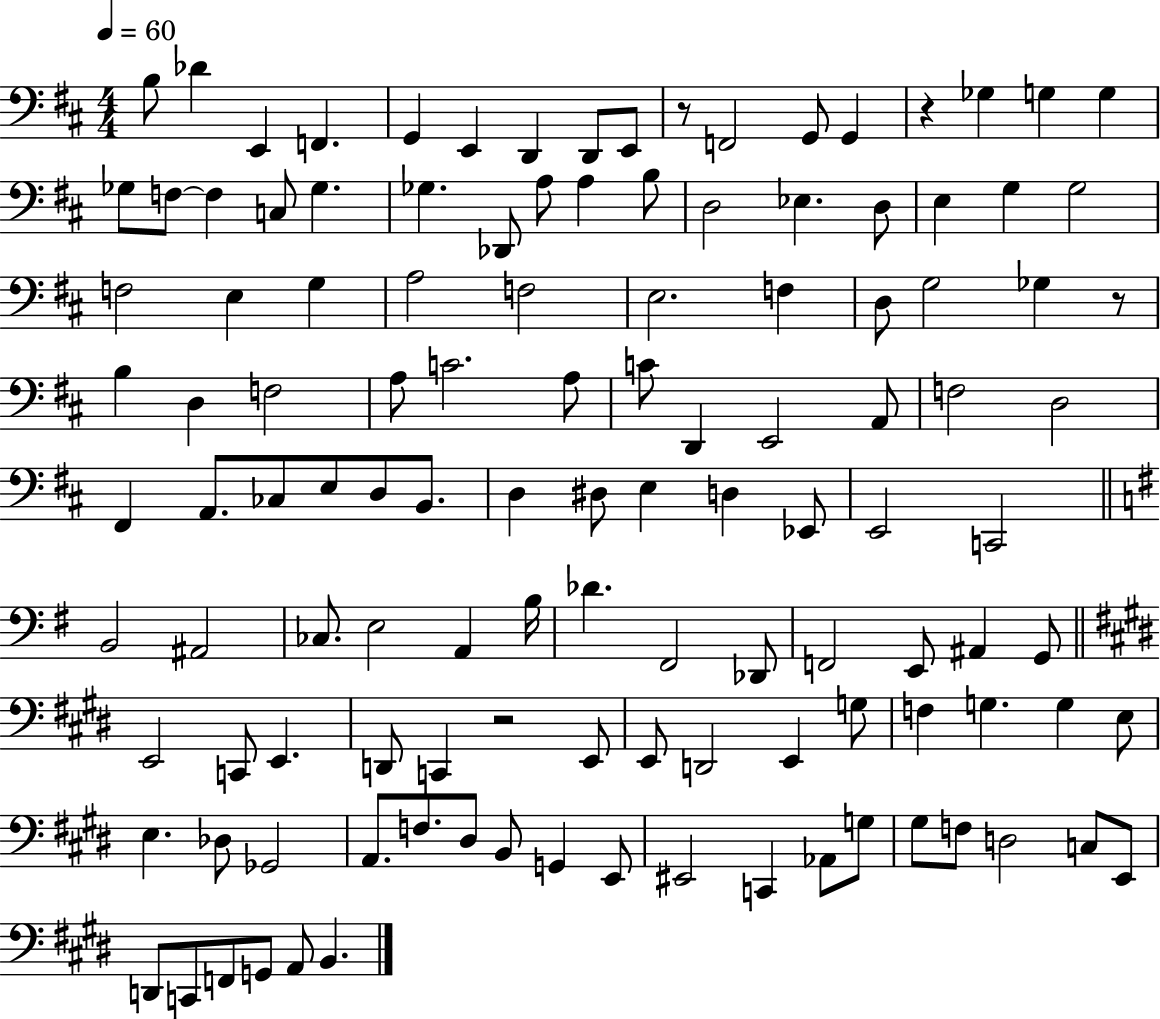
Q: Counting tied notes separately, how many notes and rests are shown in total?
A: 121